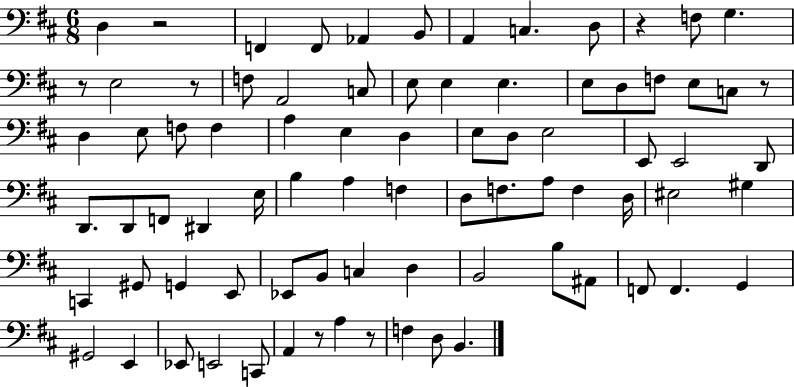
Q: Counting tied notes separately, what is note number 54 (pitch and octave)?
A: E2